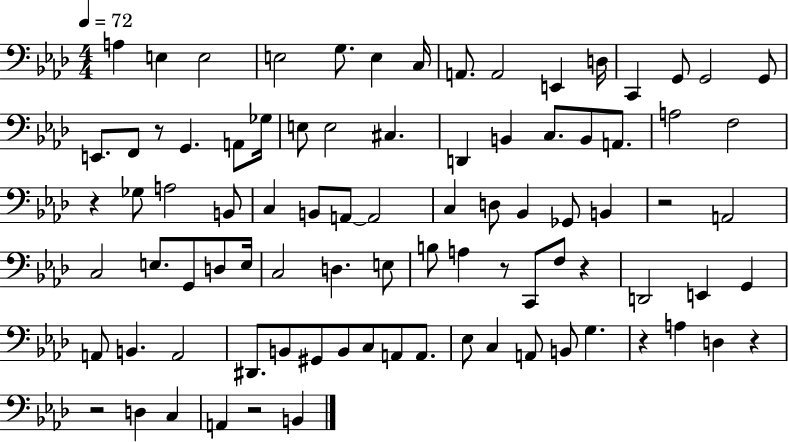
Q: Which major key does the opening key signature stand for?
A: Ab major